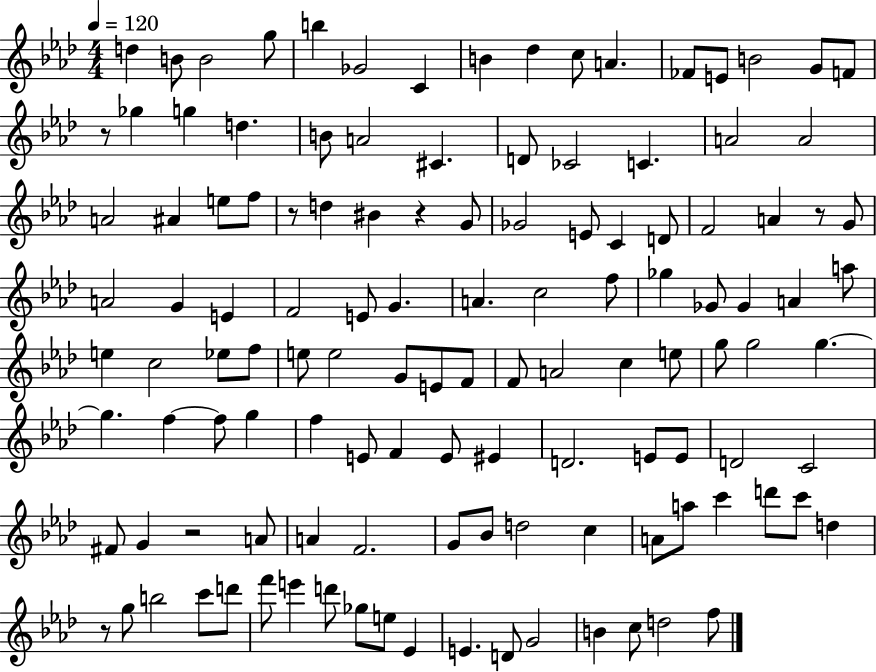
{
  \clef treble
  \numericTimeSignature
  \time 4/4
  \key aes \major
  \tempo 4 = 120
  d''4 b'8 b'2 g''8 | b''4 ges'2 c'4 | b'4 des''4 c''8 a'4. | fes'8 e'8 b'2 g'8 f'8 | \break r8 ges''4 g''4 d''4. | b'8 a'2 cis'4. | d'8 ces'2 c'4. | a'2 a'2 | \break a'2 ais'4 e''8 f''8 | r8 d''4 bis'4 r4 g'8 | ges'2 e'8 c'4 d'8 | f'2 a'4 r8 g'8 | \break a'2 g'4 e'4 | f'2 e'8 g'4. | a'4. c''2 f''8 | ges''4 ges'8 ges'4 a'4 a''8 | \break e''4 c''2 ees''8 f''8 | e''8 e''2 g'8 e'8 f'8 | f'8 a'2 c''4 e''8 | g''8 g''2 g''4.~ | \break g''4. f''4~ f''8 g''4 | f''4 e'8 f'4 e'8 eis'4 | d'2. e'8 e'8 | d'2 c'2 | \break fis'8 g'4 r2 a'8 | a'4 f'2. | g'8 bes'8 d''2 c''4 | a'8 a''8 c'''4 d'''8 c'''8 d''4 | \break r8 g''8 b''2 c'''8 d'''8 | f'''8 e'''4 d'''8 ges''8 e''8 ees'4 | e'4. d'8 g'2 | b'4 c''8 d''2 f''8 | \break \bar "|."
}